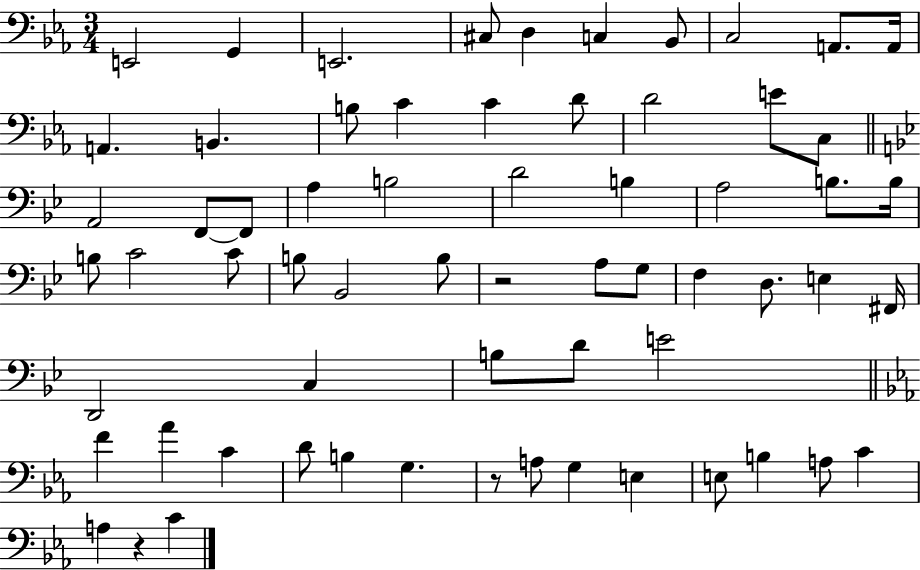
E2/h G2/q E2/h. C#3/e D3/q C3/q Bb2/e C3/h A2/e. A2/s A2/q. B2/q. B3/e C4/q C4/q D4/e D4/h E4/e C3/e A2/h F2/e F2/e A3/q B3/h D4/h B3/q A3/h B3/e. B3/s B3/e C4/h C4/e B3/e Bb2/h B3/e R/h A3/e G3/e F3/q D3/e. E3/q F#2/s D2/h C3/q B3/e D4/e E4/h F4/q Ab4/q C4/q D4/e B3/q G3/q. R/e A3/e G3/q E3/q E3/e B3/q A3/e C4/q A3/q R/q C4/q